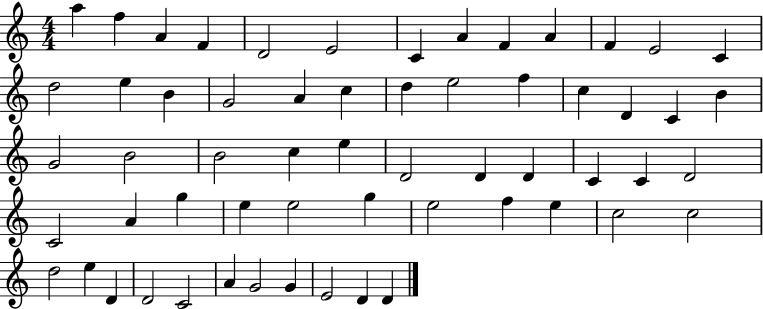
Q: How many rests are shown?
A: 0